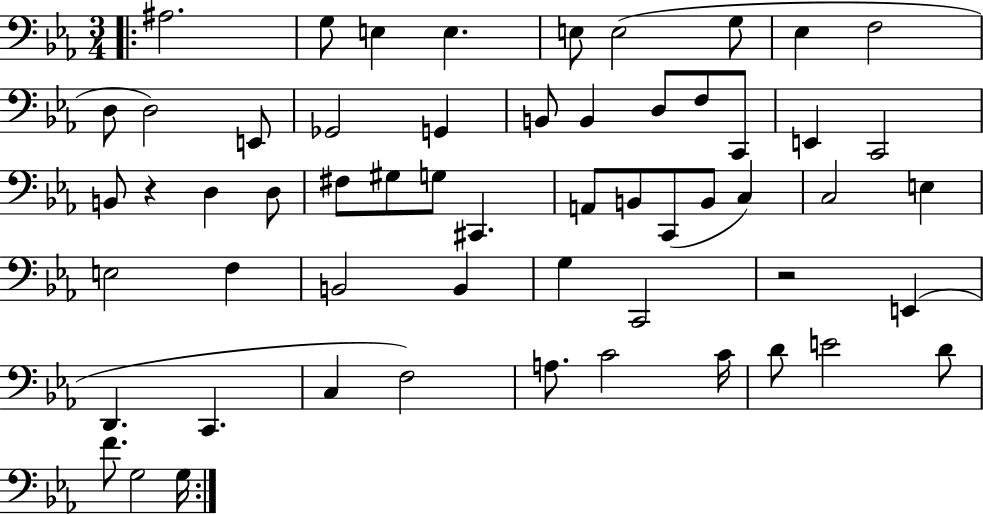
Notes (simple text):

A#3/h. G3/e E3/q E3/q. E3/e E3/h G3/e Eb3/q F3/h D3/e D3/h E2/e Gb2/h G2/q B2/e B2/q D3/e F3/e C2/e E2/q C2/h B2/e R/q D3/q D3/e F#3/e G#3/e G3/e C#2/q. A2/e B2/e C2/e B2/e C3/q C3/h E3/q E3/h F3/q B2/h B2/q G3/q C2/h R/h E2/q D2/q. C2/q. C3/q F3/h A3/e. C4/h C4/s D4/e E4/h D4/e F4/e. G3/h G3/s